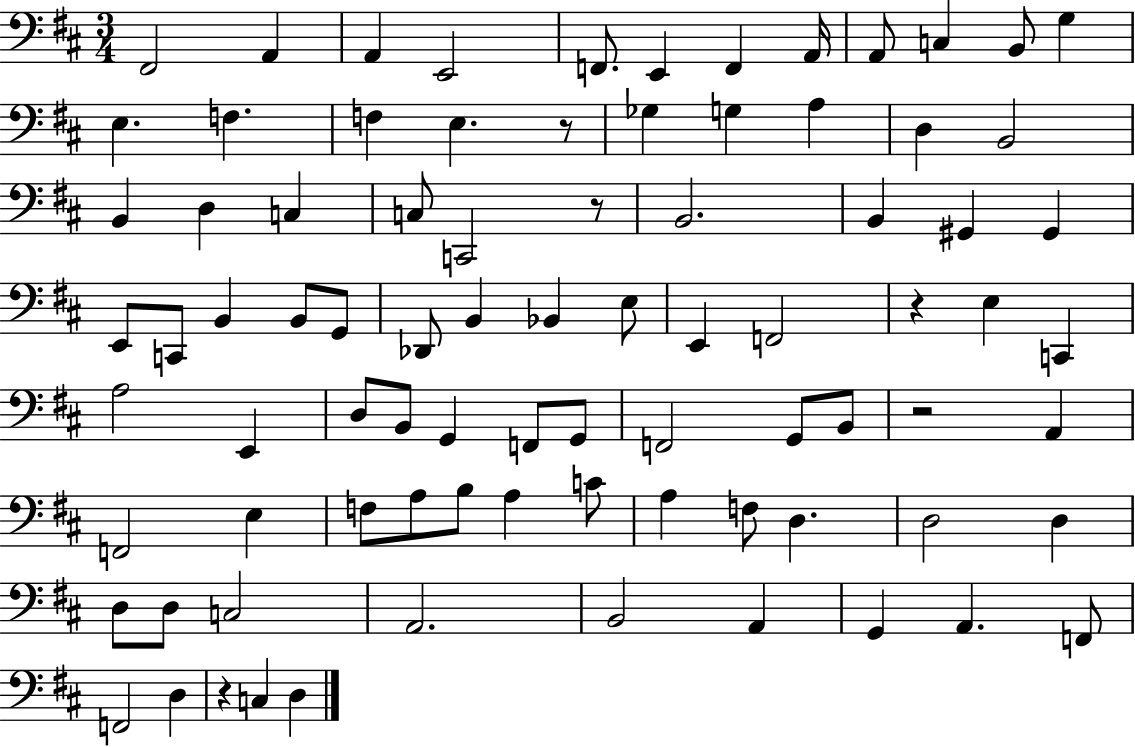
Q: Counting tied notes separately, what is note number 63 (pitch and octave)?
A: F3